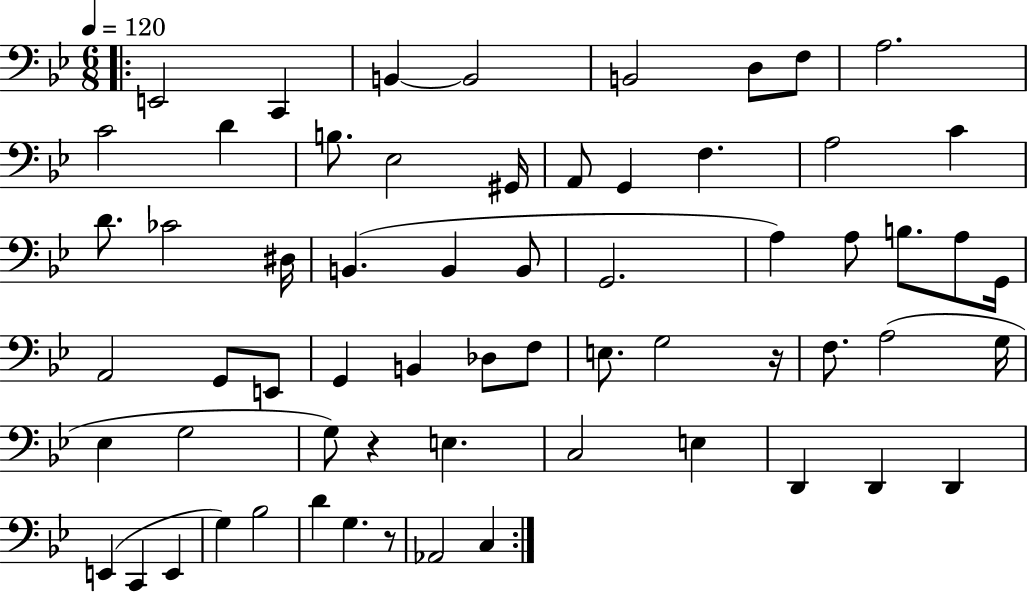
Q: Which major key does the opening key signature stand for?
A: Bb major